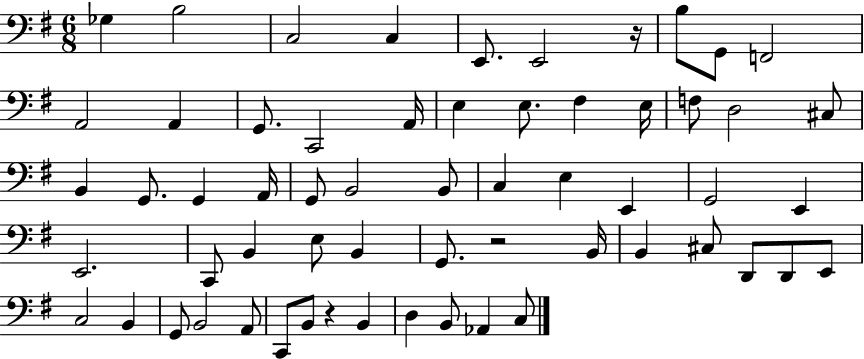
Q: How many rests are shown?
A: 3